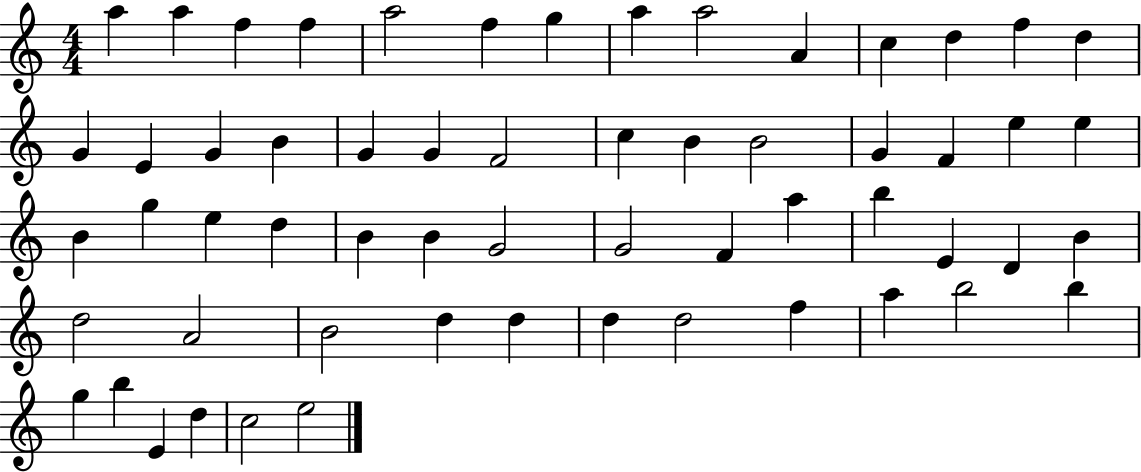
{
  \clef treble
  \numericTimeSignature
  \time 4/4
  \key c \major
  a''4 a''4 f''4 f''4 | a''2 f''4 g''4 | a''4 a''2 a'4 | c''4 d''4 f''4 d''4 | \break g'4 e'4 g'4 b'4 | g'4 g'4 f'2 | c''4 b'4 b'2 | g'4 f'4 e''4 e''4 | \break b'4 g''4 e''4 d''4 | b'4 b'4 g'2 | g'2 f'4 a''4 | b''4 e'4 d'4 b'4 | \break d''2 a'2 | b'2 d''4 d''4 | d''4 d''2 f''4 | a''4 b''2 b''4 | \break g''4 b''4 e'4 d''4 | c''2 e''2 | \bar "|."
}